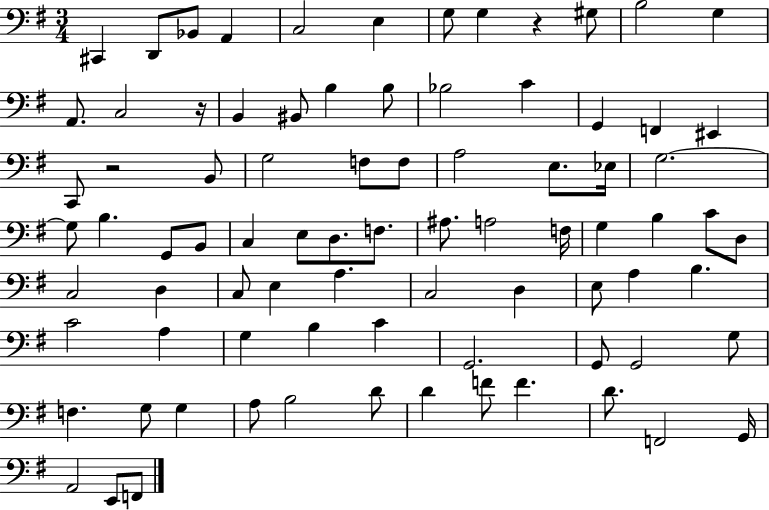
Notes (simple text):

C#2/q D2/e Bb2/e A2/q C3/h E3/q G3/e G3/q R/q G#3/e B3/h G3/q A2/e. C3/h R/s B2/q B#2/e B3/q B3/e Bb3/h C4/q G2/q F2/q E#2/q C2/e R/h B2/e G3/h F3/e F3/e A3/h E3/e. Eb3/s G3/h. G3/e B3/q. G2/e B2/e C3/q E3/e D3/e. F3/e. A#3/e. A3/h F3/s G3/q B3/q C4/e D3/e C3/h D3/q C3/e E3/q A3/q. C3/h D3/q E3/e A3/q B3/q. C4/h A3/q G3/q B3/q C4/q G2/h. G2/e G2/h G3/e F3/q. G3/e G3/q A3/e B3/h D4/e D4/q F4/e F4/q. D4/e. F2/h G2/s A2/h E2/e F2/e